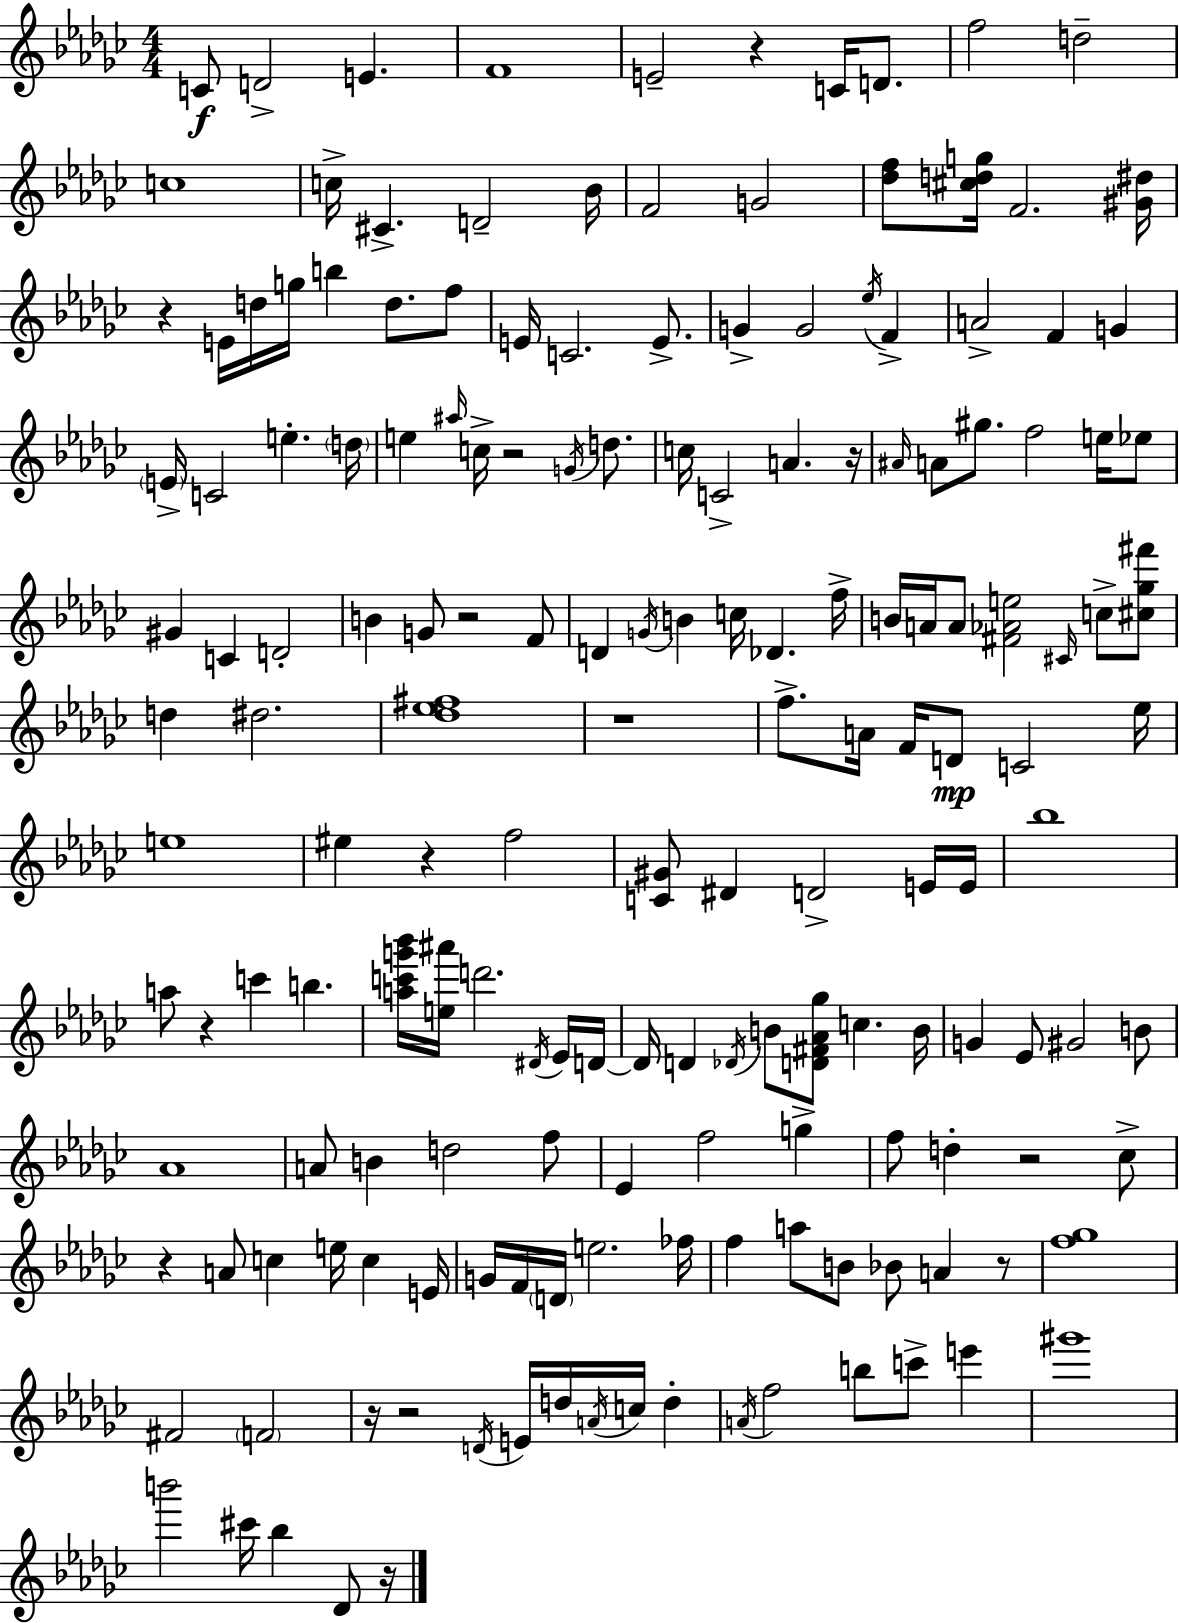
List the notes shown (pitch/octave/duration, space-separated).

C4/e D4/h E4/q. F4/w E4/h R/q C4/s D4/e. F5/h D5/h C5/w C5/s C#4/q. D4/h Bb4/s F4/h G4/h [Db5,F5]/e [C#5,D5,G5]/s F4/h. [G#4,D#5]/s R/q E4/s D5/s G5/s B5/q D5/e. F5/e E4/s C4/h. E4/e. G4/q G4/h {Eb5/s} F4/q A4/h F4/q G4/q E4/s C4/h E5/q. D5/s E5/q {A#5/s} C5/s R/h {G4/s} D5/e. C5/s C4/h A4/q. R/s {A#4/s} A4/e G#5/e. F5/h E5/s Eb5/e G#4/q C4/q D4/h B4/q G4/e R/h F4/e D4/q {G4/s} B4/q C5/s Db4/q. F5/s B4/s A4/s A4/e [F#4,Ab4,E5]/h {C#4/s} C5/e [C#5,Gb5,F#6]/e D5/q D#5/h. [Db5,Eb5,F#5]/w R/w F5/e. A4/s F4/s D4/e C4/h Eb5/s E5/w E#5/q R/q F5/h [C4,G#4]/e D#4/q D4/h E4/s E4/s Bb5/w A5/e R/q C6/q B5/q. [A5,C6,G6,Bb6]/s [E5,A#6]/s D6/h. {D#4/s} Eb4/s D4/s D4/s D4/q {Db4/s} B4/e [D4,F#4,Ab4,Gb5]/e C5/q. B4/s G4/q Eb4/e G#4/h B4/e Ab4/w A4/e B4/q D5/h F5/e Eb4/q F5/h G5/q F5/e D5/q R/h Cb5/e R/q A4/e C5/q E5/s C5/q E4/s G4/s F4/s D4/s E5/h. Fb5/s F5/q A5/e B4/e Bb4/e A4/q R/e [F5,Gb5]/w F#4/h F4/h R/s R/h {D4/s} E4/s D5/s {A4/s} C5/s D5/q {A4/s} F5/h B5/e C6/e E6/q G#6/w B6/h C#6/s Bb5/q Db4/e R/s